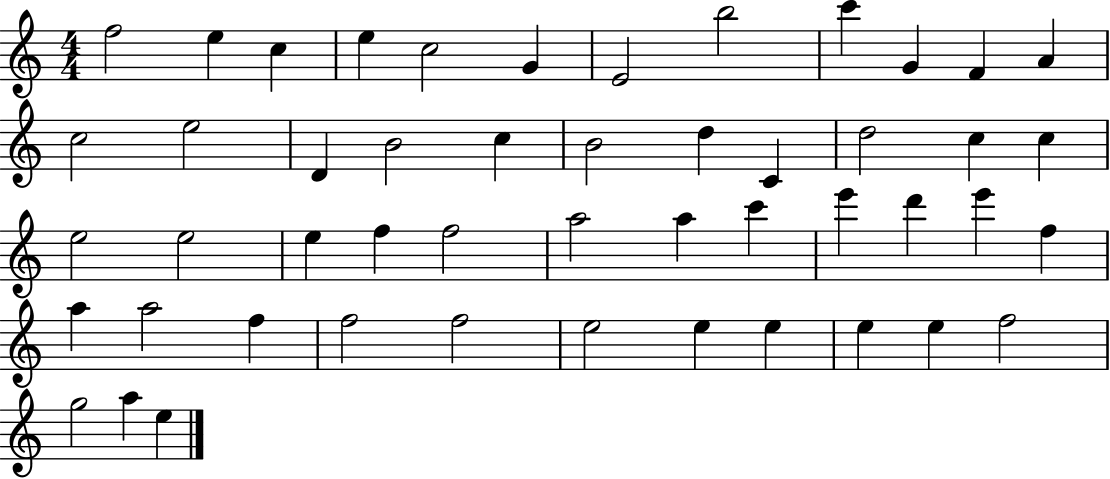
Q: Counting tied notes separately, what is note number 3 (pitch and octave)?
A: C5